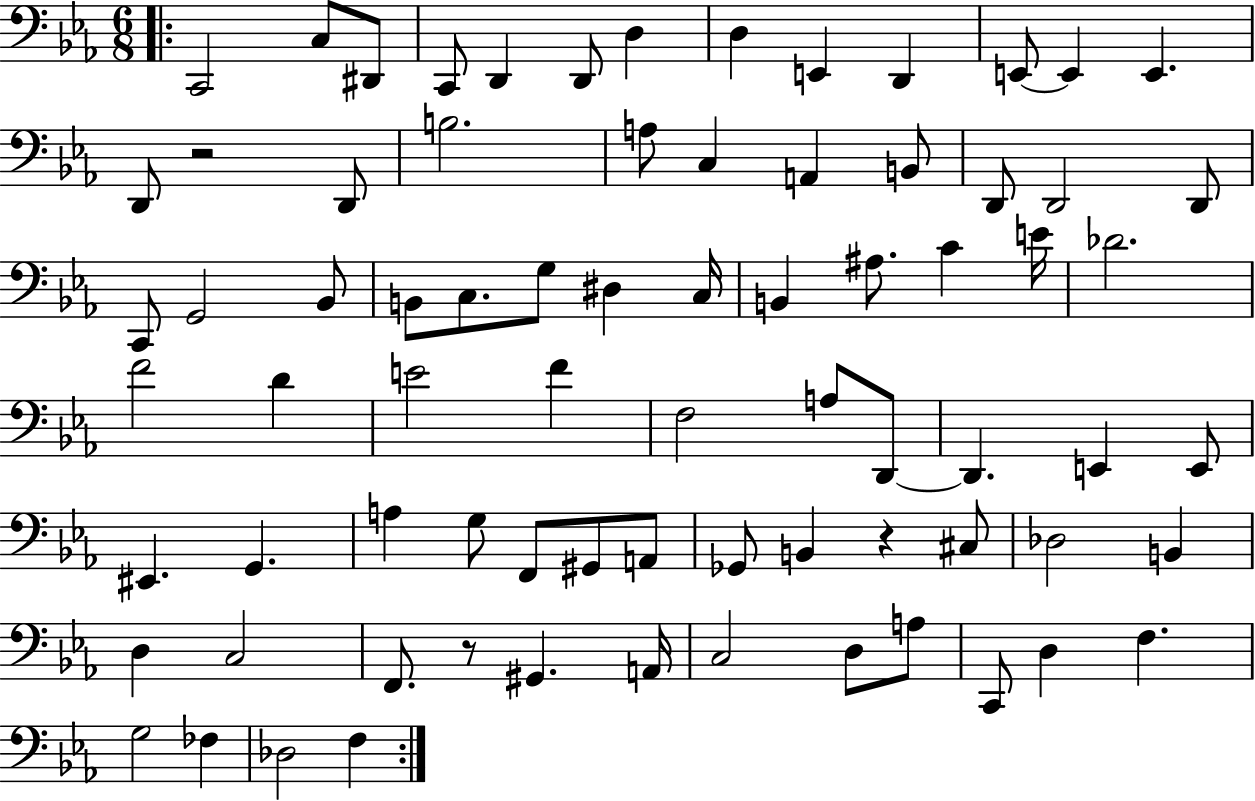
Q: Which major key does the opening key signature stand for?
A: Eb major